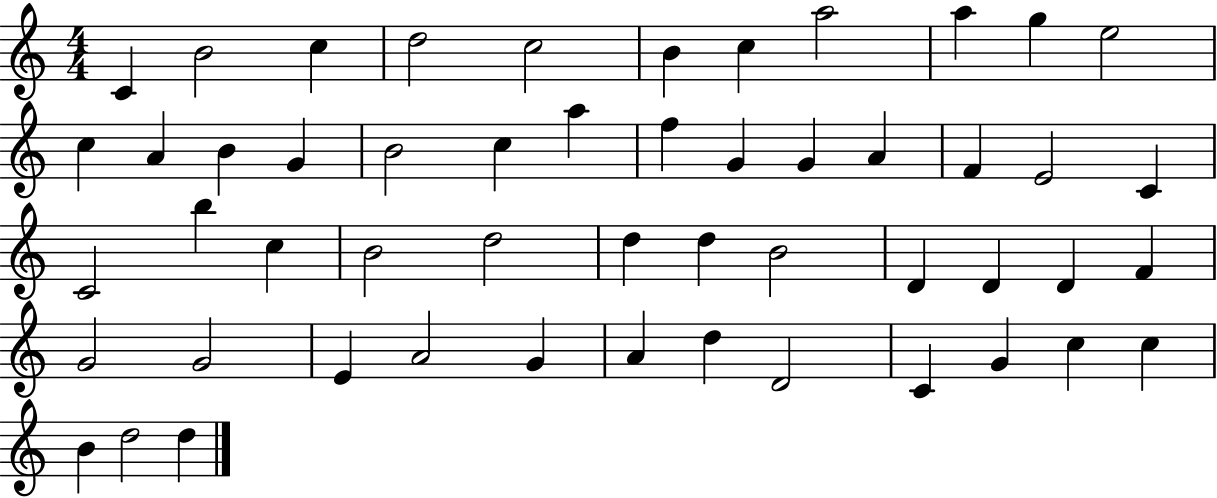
{
  \clef treble
  \numericTimeSignature
  \time 4/4
  \key c \major
  c'4 b'2 c''4 | d''2 c''2 | b'4 c''4 a''2 | a''4 g''4 e''2 | \break c''4 a'4 b'4 g'4 | b'2 c''4 a''4 | f''4 g'4 g'4 a'4 | f'4 e'2 c'4 | \break c'2 b''4 c''4 | b'2 d''2 | d''4 d''4 b'2 | d'4 d'4 d'4 f'4 | \break g'2 g'2 | e'4 a'2 g'4 | a'4 d''4 d'2 | c'4 g'4 c''4 c''4 | \break b'4 d''2 d''4 | \bar "|."
}